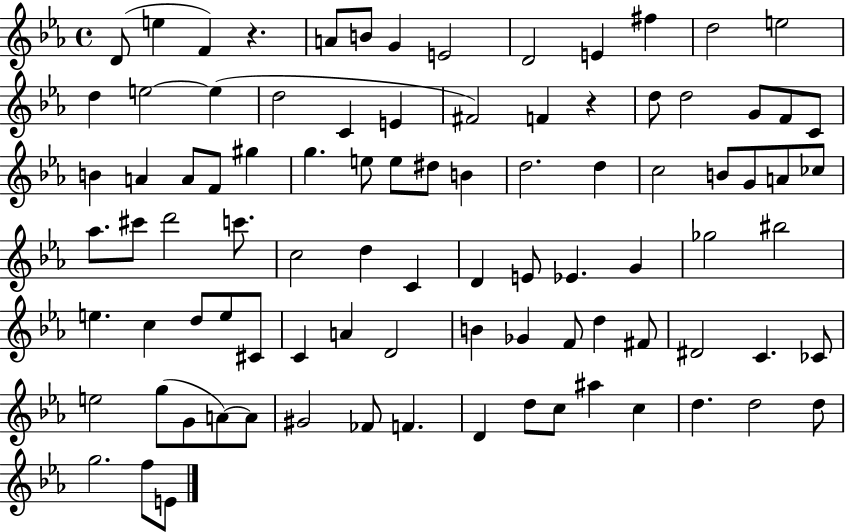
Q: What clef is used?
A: treble